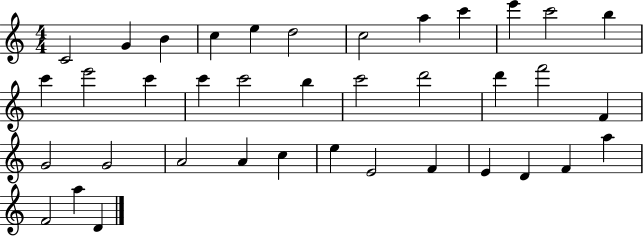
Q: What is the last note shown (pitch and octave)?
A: D4